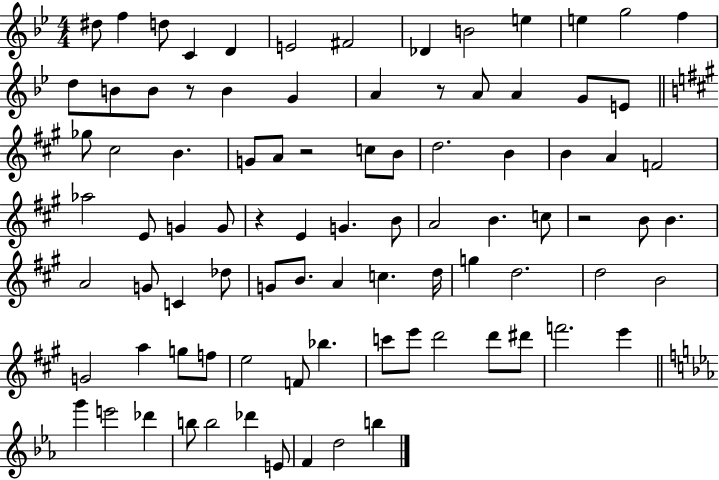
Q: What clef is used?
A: treble